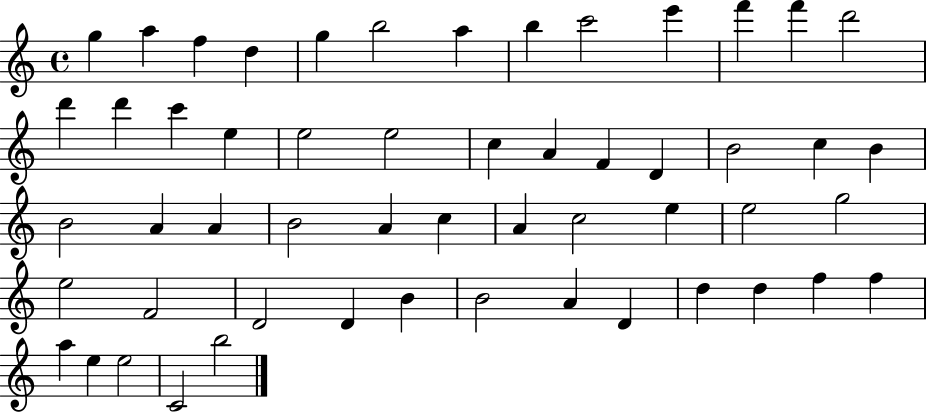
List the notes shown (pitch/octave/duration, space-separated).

G5/q A5/q F5/q D5/q G5/q B5/h A5/q B5/q C6/h E6/q F6/q F6/q D6/h D6/q D6/q C6/q E5/q E5/h E5/h C5/q A4/q F4/q D4/q B4/h C5/q B4/q B4/h A4/q A4/q B4/h A4/q C5/q A4/q C5/h E5/q E5/h G5/h E5/h F4/h D4/h D4/q B4/q B4/h A4/q D4/q D5/q D5/q F5/q F5/q A5/q E5/q E5/h C4/h B5/h